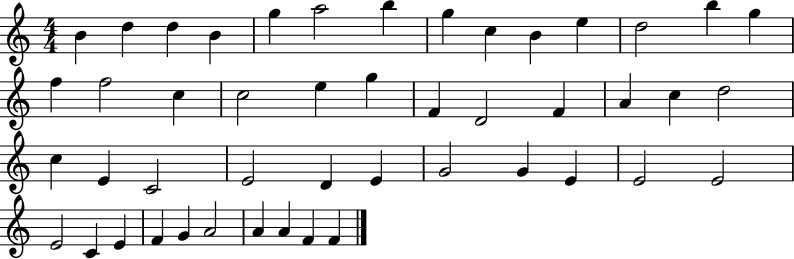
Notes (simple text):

B4/q D5/q D5/q B4/q G5/q A5/h B5/q G5/q C5/q B4/q E5/q D5/h B5/q G5/q F5/q F5/h C5/q C5/h E5/q G5/q F4/q D4/h F4/q A4/q C5/q D5/h C5/q E4/q C4/h E4/h D4/q E4/q G4/h G4/q E4/q E4/h E4/h E4/h C4/q E4/q F4/q G4/q A4/h A4/q A4/q F4/q F4/q